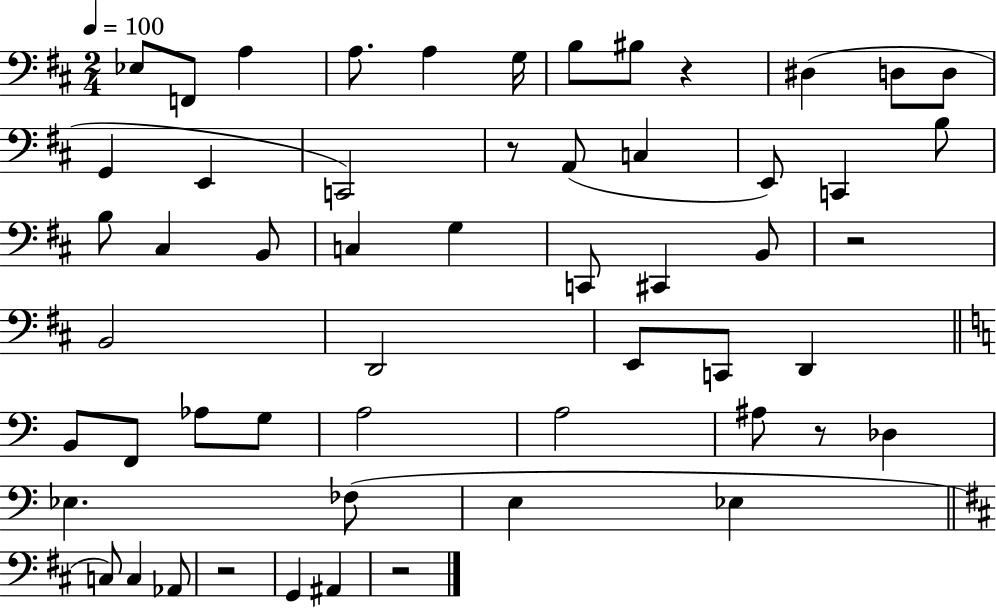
X:1
T:
M:2/4
L:1/8
Q:1/4=100
K:D clef=bass
_E, =F,, A,2 | A,3/2 A,2 G,/2 | B, ^B, z2 | (^D,2 =D, =D, |
G,,2 E,,2 | =C,,4) | z (A,, =C,2 | E,,) =C,,2 B, |
B, C,2 B,, | =C,2 G,2 | =C,, ^C,,2 B,, | z4 |
B,,4 | D,,4 | E,, =C,, D,,2 ||
K:Am clef=bass
B,, F,, _A, G, | A,4 | A,4 | ^A, z _D,2 |
_E,3 (_F, | E,2 _E,2 ||
K:Bm clef=bass
=C,) =C,2 _A,, | z4 | G,,2 ^A,,2 | z4 |]